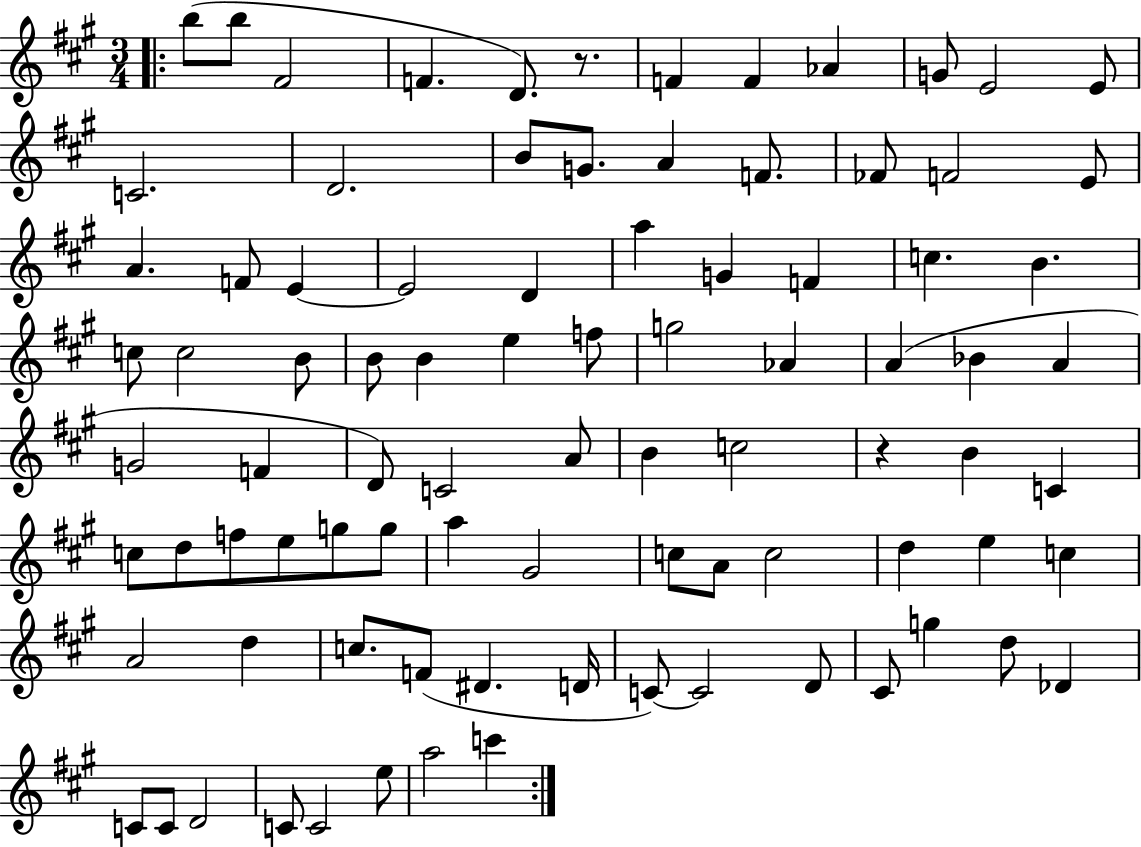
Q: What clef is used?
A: treble